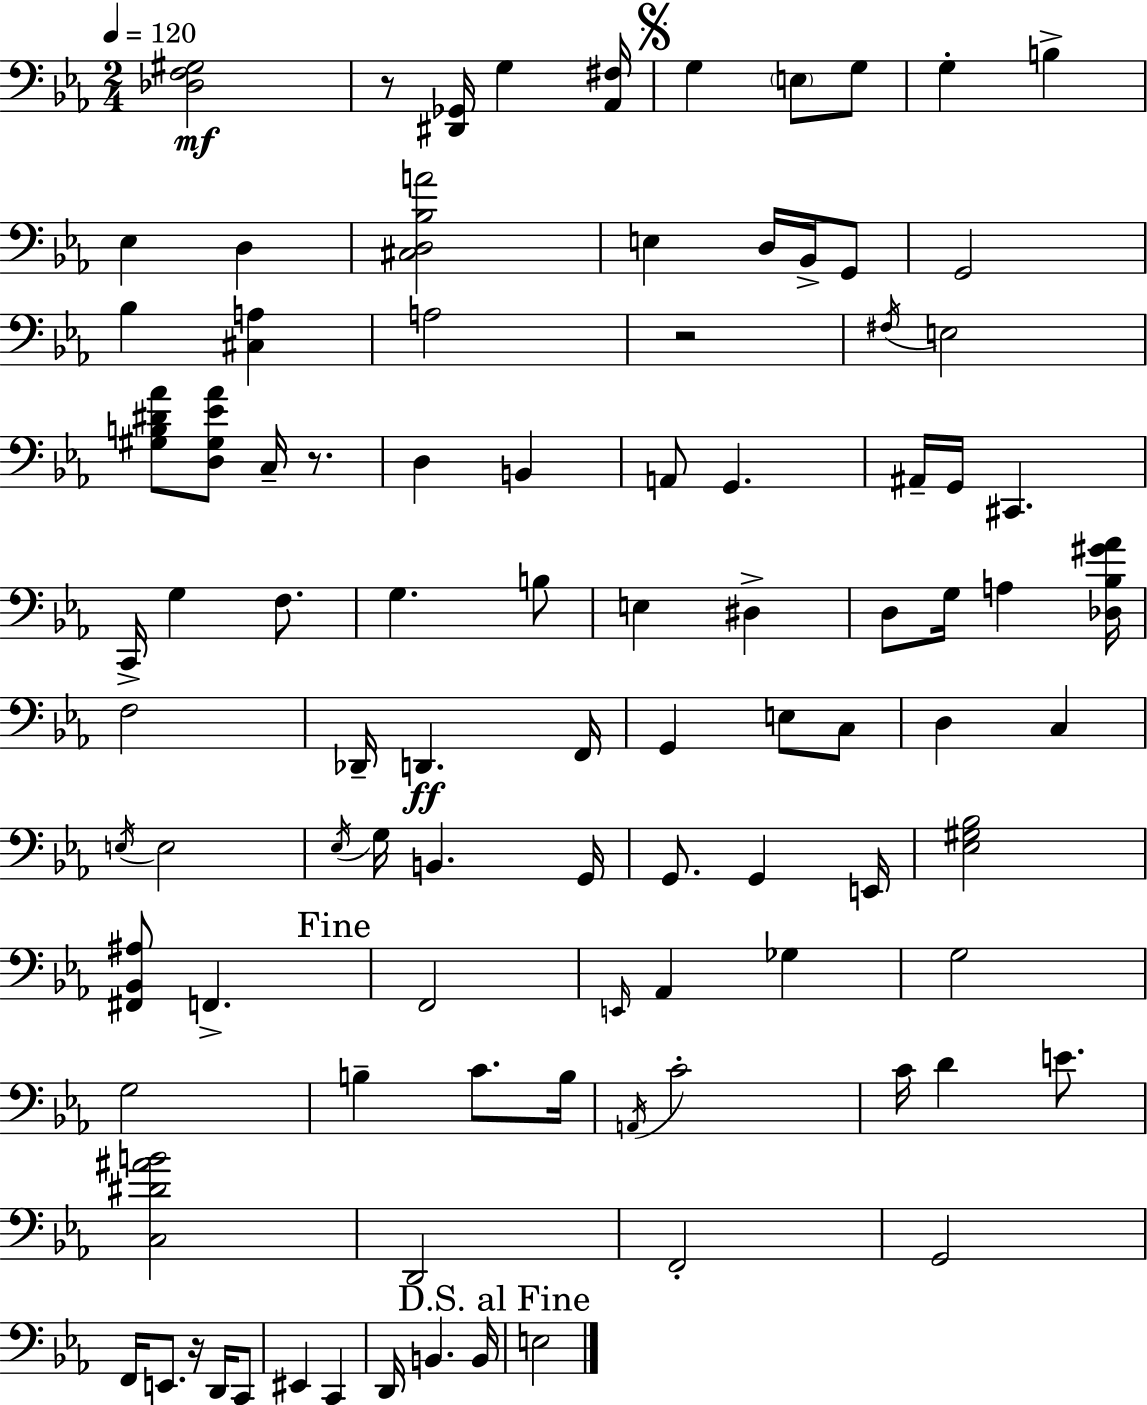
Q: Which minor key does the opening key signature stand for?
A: C minor